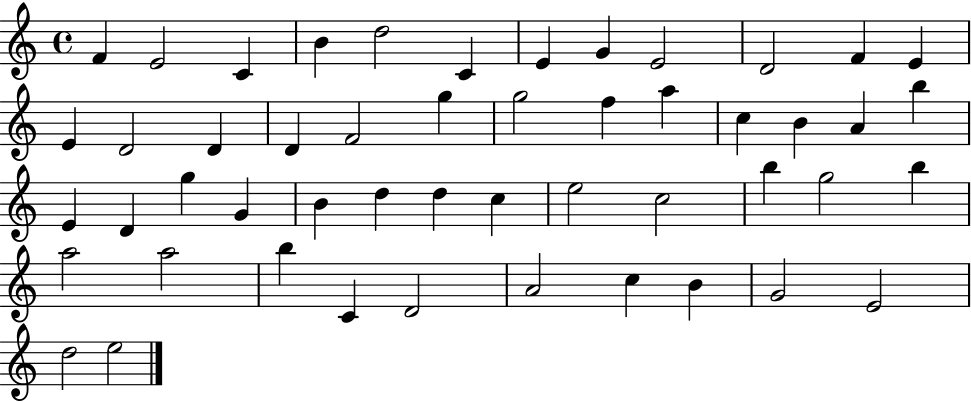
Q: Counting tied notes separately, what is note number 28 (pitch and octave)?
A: G5